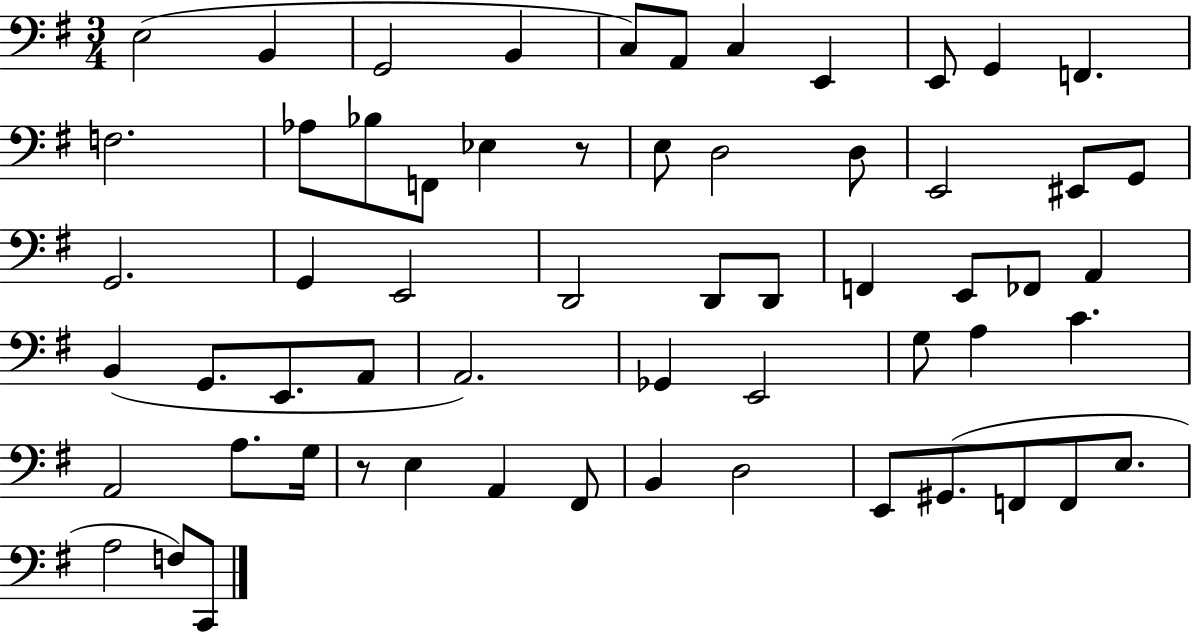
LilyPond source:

{
  \clef bass
  \numericTimeSignature
  \time 3/4
  \key g \major
  e2( b,4 | g,2 b,4 | c8) a,8 c4 e,4 | e,8 g,4 f,4. | \break f2. | aes8 bes8 f,8 ees4 r8 | e8 d2 d8 | e,2 eis,8 g,8 | \break g,2. | g,4 e,2 | d,2 d,8 d,8 | f,4 e,8 fes,8 a,4 | \break b,4( g,8. e,8. a,8 | a,2.) | ges,4 e,2 | g8 a4 c'4. | \break a,2 a8. g16 | r8 e4 a,4 fis,8 | b,4 d2 | e,8 gis,8.( f,8 f,8 e8. | \break a2 f8) c,8 | \bar "|."
}